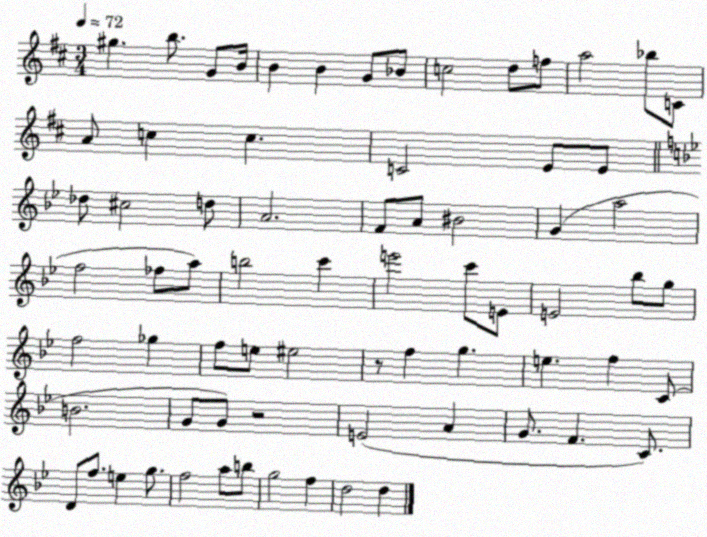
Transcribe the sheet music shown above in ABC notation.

X:1
T:
M:3/4
L:1/8
Q:1/4=72
K:D
^g3 b3/2 =G B/2 | B2 B2 G _B | =c4 d =f | a4 _b =C |
A =c2 =c3 | =C4 E E ||
K:Bb
_d ^c4 =d | A6 | F A ^B4 | (G2 a4 |
f4 _f a) | =b4 c'2 | =e'4 c' =E | =E4 b g |
f4 _g2 | f =e ^e4 | z f2 g3 | =e3 f2 (C |
=B6 | G G) z4 | (=E4 A2 | G3/2 F3 C3/2) |
D f3/2 =e2 g3/2 | f4 a =b | g4 f2 | d4 d2 |]